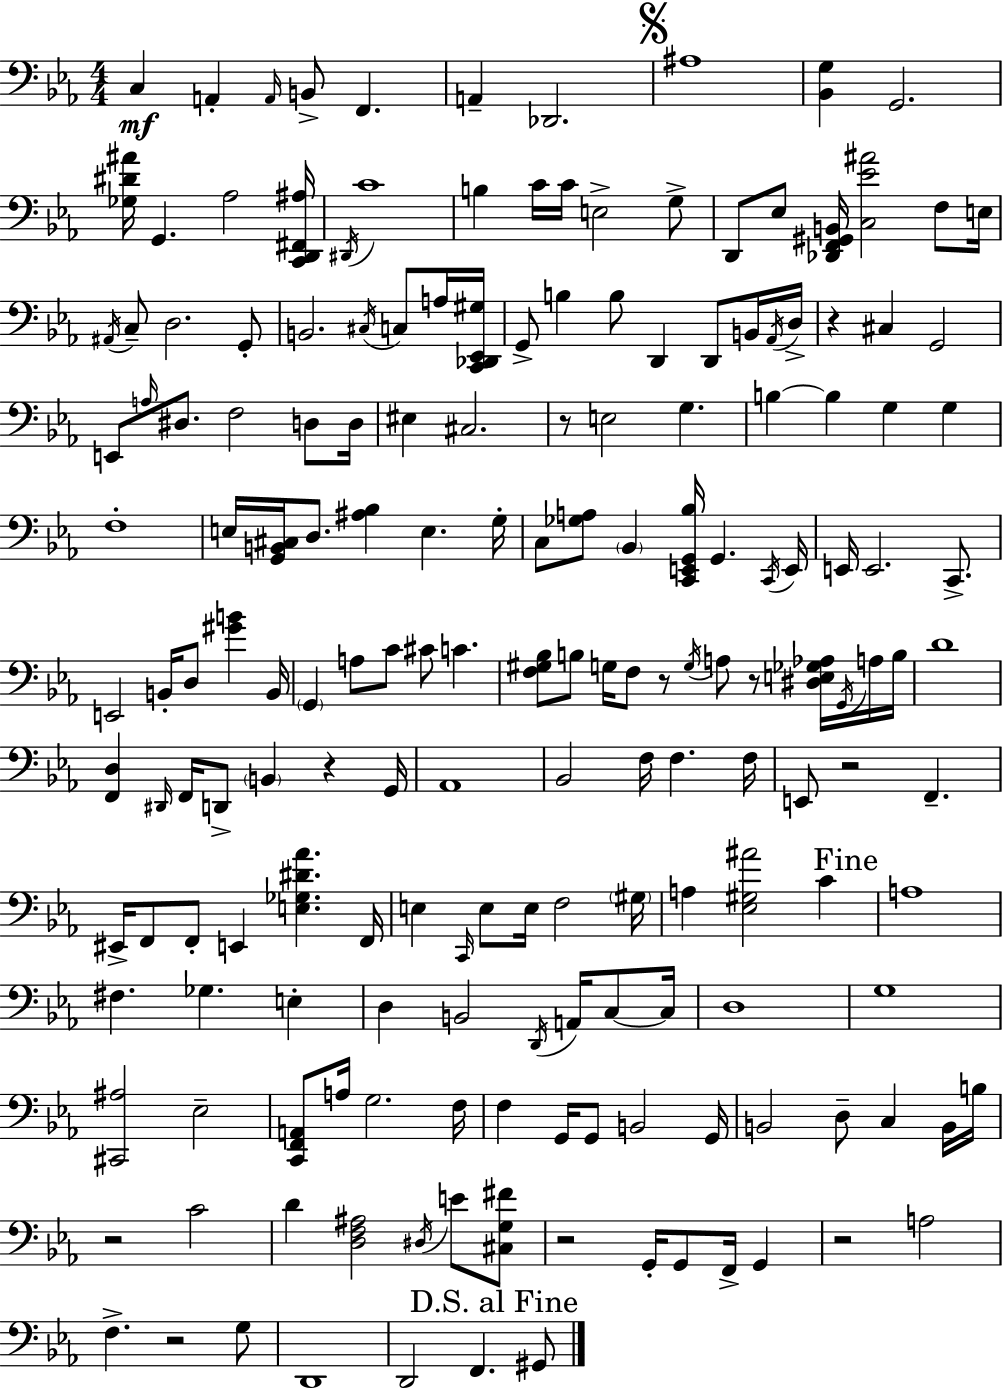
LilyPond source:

{
  \clef bass
  \numericTimeSignature
  \time 4/4
  \key c \minor
  c4\mf a,4-. \grace { a,16 } b,8-> f,4. | a,4-- des,2. | \mark \markup { \musicglyph "scripts.segno" } ais1 | <bes, g>4 g,2. | \break <ges dis' ais'>16 g,4. aes2 <c, d, fis, ais>16 | \acciaccatura { dis,16 } c'1 | b4 c'16 c'16 e2-> g8-> | d,8 ees8 <des, f, gis, b,>16 <c ees' ais'>2 f8 e16 | \break \acciaccatura { ais,16 } c8-- d2. g,8-. | b,2. \acciaccatura { cis16 } c8 a16 <c, des, ees, gis>16 | g,8-> b4 b8 d,4 d,8 b,16 \acciaccatura { aes,16 } d16-> | r4 cis4 g,2 | \break e,8 \grace { a16 } dis8. f2 d8 d16 | eis4 cis2. | r8 e2 g4. | b4~ b4 g4 g4 | \break f1-. | e16 <g, b, cis>16 d8. <ais bes>4 e4. g16-. | c8 <ges a>8 \parenthesize bes,4 <c, e, g, bes>16 g,4. \acciaccatura { c,16 } e,16 | e,16 e,2. c,8.-> | \break e,2 b,16-. d8 <gis' b'>4 b,16 | \parenthesize g,4 a8 c'8 cis'8 c'4. | <f gis bes>8 b8 g16 f8 r8 \acciaccatura { g16 } a8 r8 <dis e ges aes>16 \acciaccatura { g,16 } a16 b16 | d'1 | \break <f, d>4 \grace { dis,16 } f,16 d,8-> \parenthesize b,4 r4 g,16 | aes,1 | bes,2 f16 f4. f16 | e,8 r2 f,4.-- | \break eis,16-> f,8 f,8-. e,4 <e ges dis' aes'>4. f,16 | e4 \grace { c,16 } e8 e16 f2 \parenthesize gis16 | a4 <ees gis ais'>2 c'4 | \once \override Score.RehearsalMark.break-visibility = #begin-of-line-invisible \once \override Score.RehearsalMark.self-alignment-X = #RIGHT \mark "Fine" a1 | \break fis4. ges4. e4-. | d4 b,2 \acciaccatura { d,16 } a,16 c8~ c16 | d1 | g1 | \break <cis, ais>2 ees2-- | <c, f, a,>8 a16 g2. f16 | f4 g,16 g,8 b,2 g,16 | b,2 d8-- c4 b,16 b16 | \break r2 c'2 | d'4 <d f ais>2 \acciaccatura { dis16 } e'8 <cis g fis'>8 | r2 g,16-. g,8 f,16-> g,4 | r2 a2 | \break f4.-> r2 g8 | d,1 | d,2 f,4. gis,8 | \once \override Score.RehearsalMark.break-visibility = #begin-of-line-invisible \once \override Score.RehearsalMark.self-alignment-X = #RIGHT \mark "D.S. al Fine" \bar "|."
}